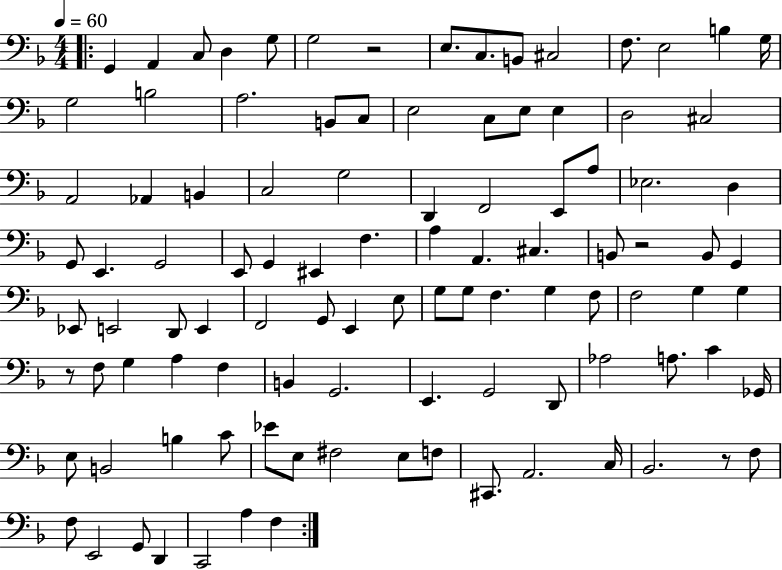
G2/q A2/q C3/e D3/q G3/e G3/h R/h E3/e. C3/e. B2/e C#3/h F3/e. E3/h B3/q G3/s G3/h B3/h A3/h. B2/e C3/e E3/h C3/e E3/e E3/q D3/h C#3/h A2/h Ab2/q B2/q C3/h G3/h D2/q F2/h E2/e A3/e Eb3/h. D3/q G2/e E2/q. G2/h E2/e G2/q E#2/q F3/q. A3/q A2/q. C#3/q. B2/e R/h B2/e G2/q Eb2/e E2/h D2/e E2/q F2/h G2/e E2/q E3/e G3/e G3/e F3/q. G3/q F3/e F3/h G3/q G3/q R/e F3/e G3/q A3/q F3/q B2/q G2/h. E2/q. G2/h D2/e Ab3/h A3/e. C4/q Gb2/s E3/e B2/h B3/q C4/e Eb4/e E3/e F#3/h E3/e F3/e C#2/e. A2/h. C3/s Bb2/h. R/e F3/e F3/e E2/h G2/e D2/q C2/h A3/q F3/q